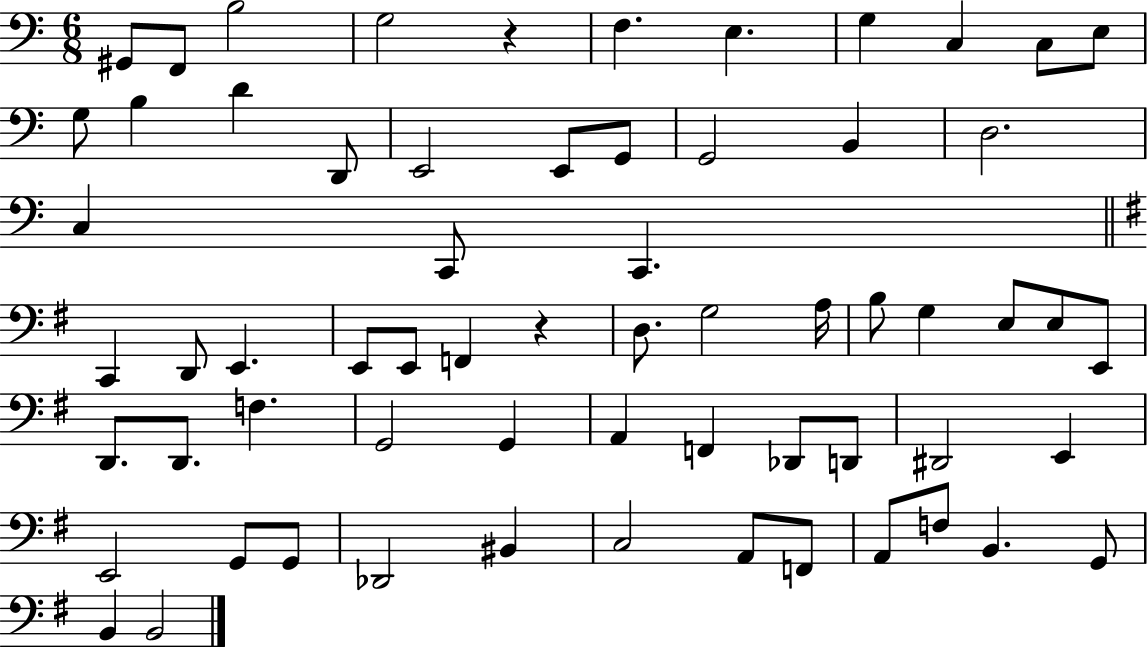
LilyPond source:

{
  \clef bass
  \numericTimeSignature
  \time 6/8
  \key c \major
  gis,8 f,8 b2 | g2 r4 | f4. e4. | g4 c4 c8 e8 | \break g8 b4 d'4 d,8 | e,2 e,8 g,8 | g,2 b,4 | d2. | \break c4 c,8 c,4. | \bar "||" \break \key g \major c,4 d,8 e,4. | e,8 e,8 f,4 r4 | d8. g2 a16 | b8 g4 e8 e8 e,8 | \break d,8. d,8. f4. | g,2 g,4 | a,4 f,4 des,8 d,8 | dis,2 e,4 | \break e,2 g,8 g,8 | des,2 bis,4 | c2 a,8 f,8 | a,8 f8 b,4. g,8 | \break b,4 b,2 | \bar "|."
}